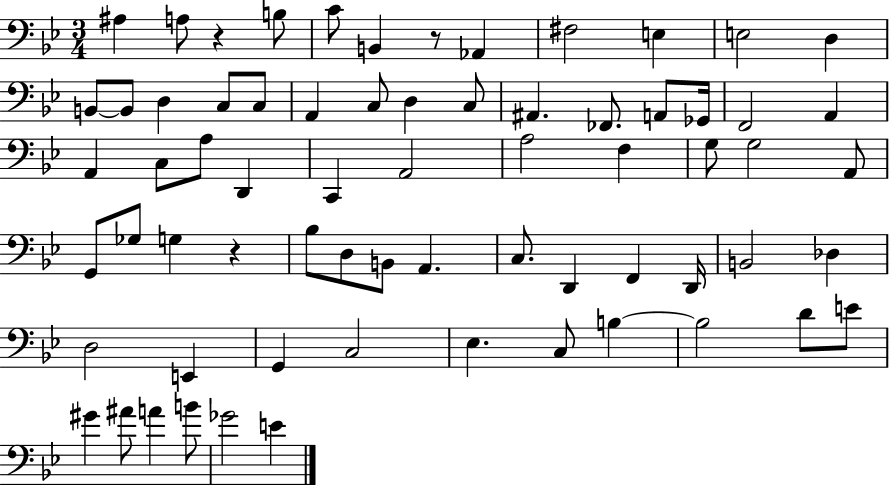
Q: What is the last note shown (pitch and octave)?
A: E4